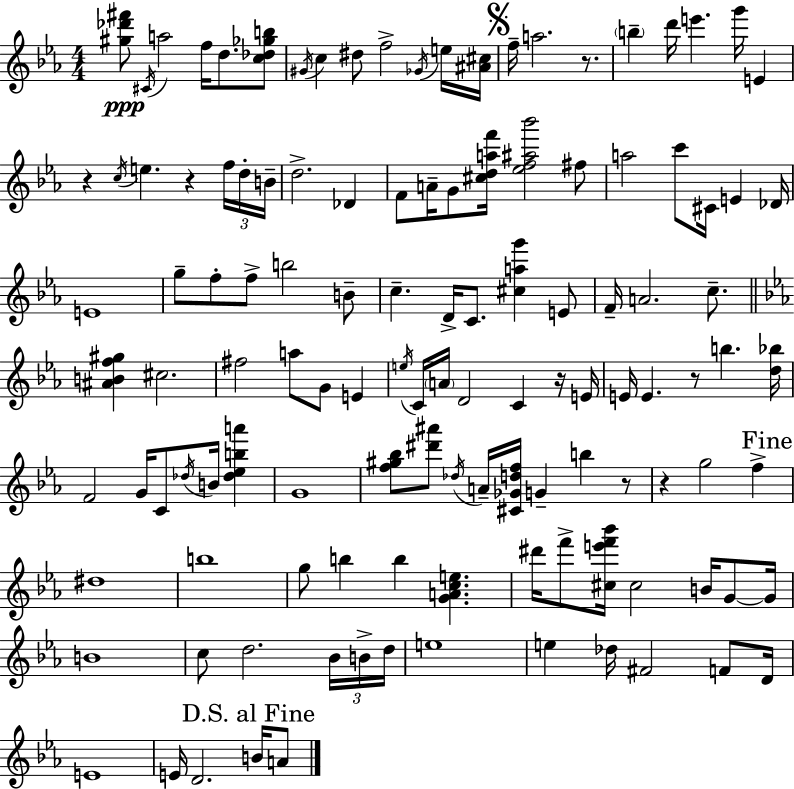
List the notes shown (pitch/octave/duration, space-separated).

[G#5,Db6,F#6]/e {C#4/s} A5/h F5/s D5/e. [C5,Db5,Gb5,B5]/e {G#4/s} C5/q D#5/e F5/h {Gb4/s} E5/s [A#4,C#5]/s F5/s A5/h. R/e. B5/q D6/s E6/q. G6/s E4/q R/q {C5/s} E5/q. R/q 3(F5/s D5/s B4/s) D5/h. Db4/q F4/e A4/s G4/e [C#5,D5,A5,F6]/s [Eb5,F5,A#5,Bb6]/h F#5/e A5/h C6/e C#4/s E4/q Db4/s E4/w G5/e F5/e F5/e B5/h B4/e C5/q. D4/s C4/e. [C#5,A5,G6]/q E4/e F4/s A4/h. C5/e. [A#4,B4,F5,G#5]/q C#5/h. F#5/h A5/e G4/e E4/q {E5/s} C4/s A4/s D4/h C4/q R/s E4/s E4/s E4/q. R/e B5/q. [D5,Bb5]/s F4/h G4/s C4/e {Db5/s} B4/s [Db5,Eb5,B5,A6]/q G4/w [F5,G#5,Bb5]/e [D#6,A#6]/e {Db5/s} A4/s [C#4,Gb4,D5,F5]/s G4/q B5/q R/e R/q G5/h F5/q D#5/w B5/w G5/e B5/q B5/q [G4,A4,C5,E5]/q. D#6/s F6/e [C#5,E6,F6,Bb6]/s C#5/h B4/s G4/e G4/s B4/w C5/e D5/h. 3(Bb4/s B4/s D5/s) E5/w E5/q Db5/s F#4/h F4/e D4/s E4/w E4/s D4/h. B4/s A4/e